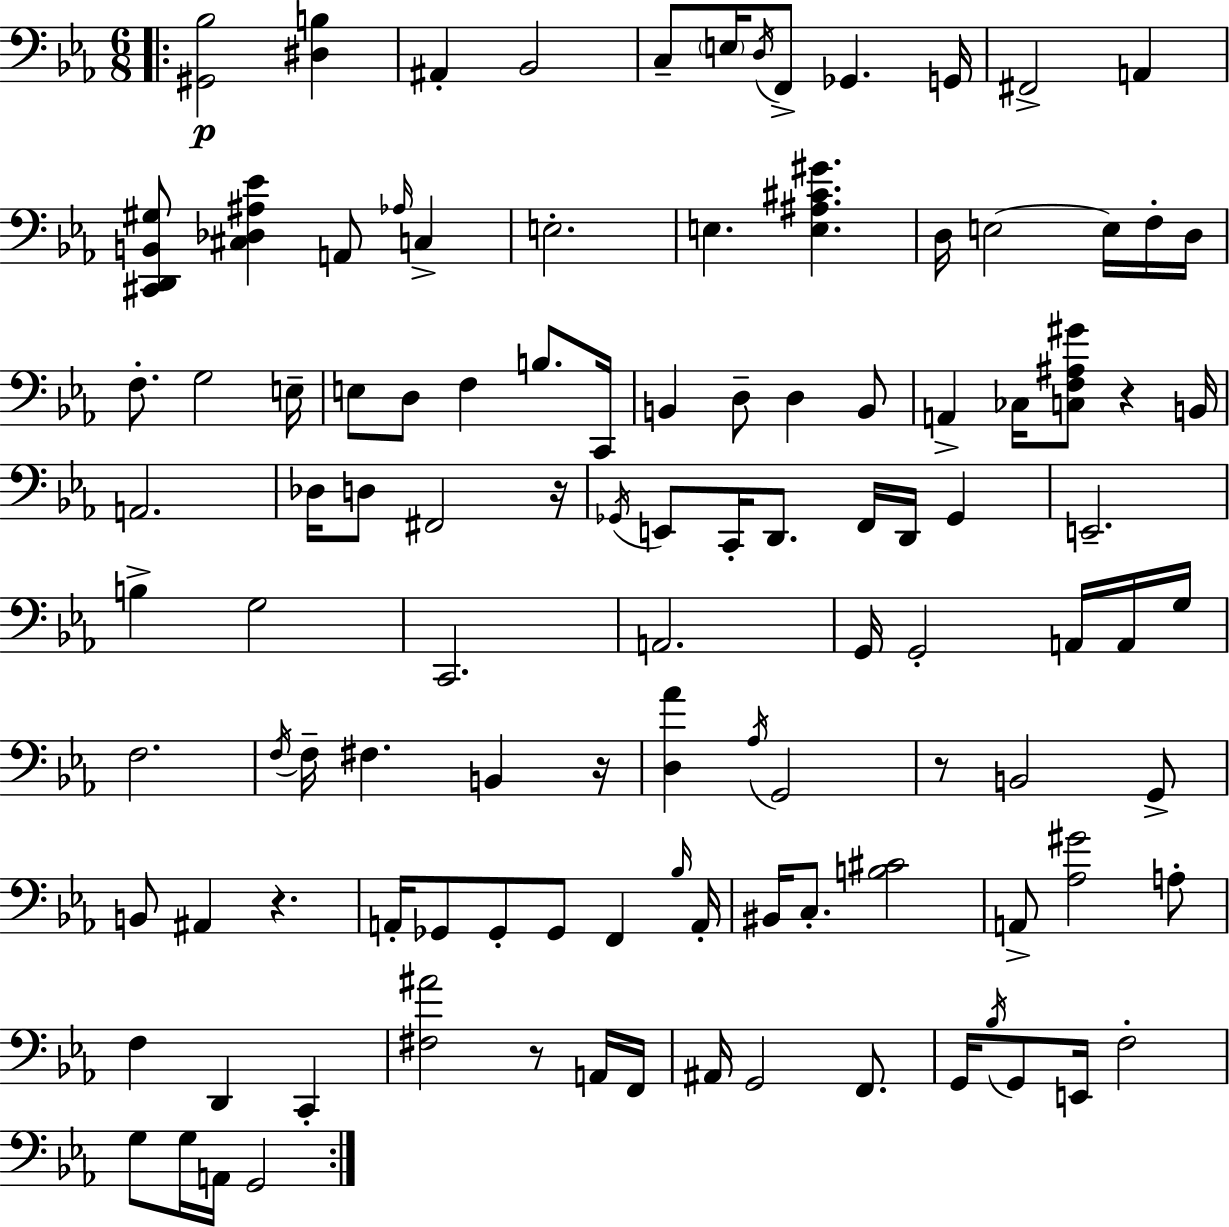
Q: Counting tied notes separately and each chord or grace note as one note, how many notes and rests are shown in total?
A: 111